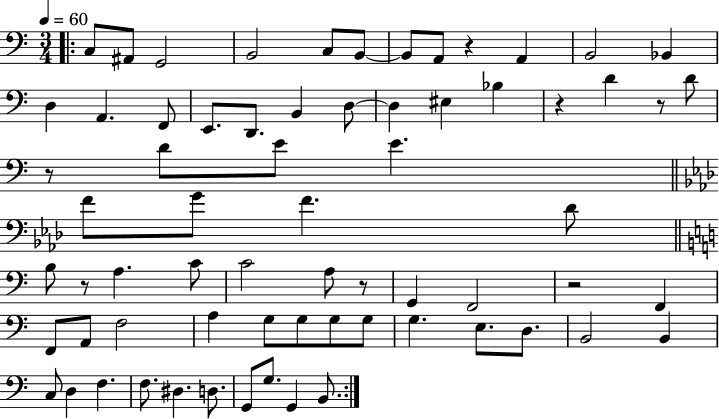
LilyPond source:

{
  \clef bass
  \numericTimeSignature
  \time 3/4
  \key c \major
  \tempo 4 = 60
  \repeat volta 2 { \bar ".|:" c8 ais,8 g,2 | b,2 c8 b,8~ | b,8 a,8 r4 a,4 | b,2 bes,4 | \break d4 a,4. f,8 | e,8. d,8. b,4 d8~ | d4 eis4 bes4 | r4 d'4 r8 d'8 | \break r8 d'8 e'8 e'4. | \bar "||" \break \key aes \major f'8 g'8 f'4. des'8 | \bar "||" \break \key c \major b8 r8 a4. c'8 | c'2 a8 r8 | g,4 f,2 | r2 f,4 | \break f,8 a,8 f2 | a4 g8 g8 g8 g8 | g4. e8. d8. | b,2 b,4 | \break c8 d4 f4. | f8. dis4. d8. | g,8 g8. g,4 b,8. | }
}